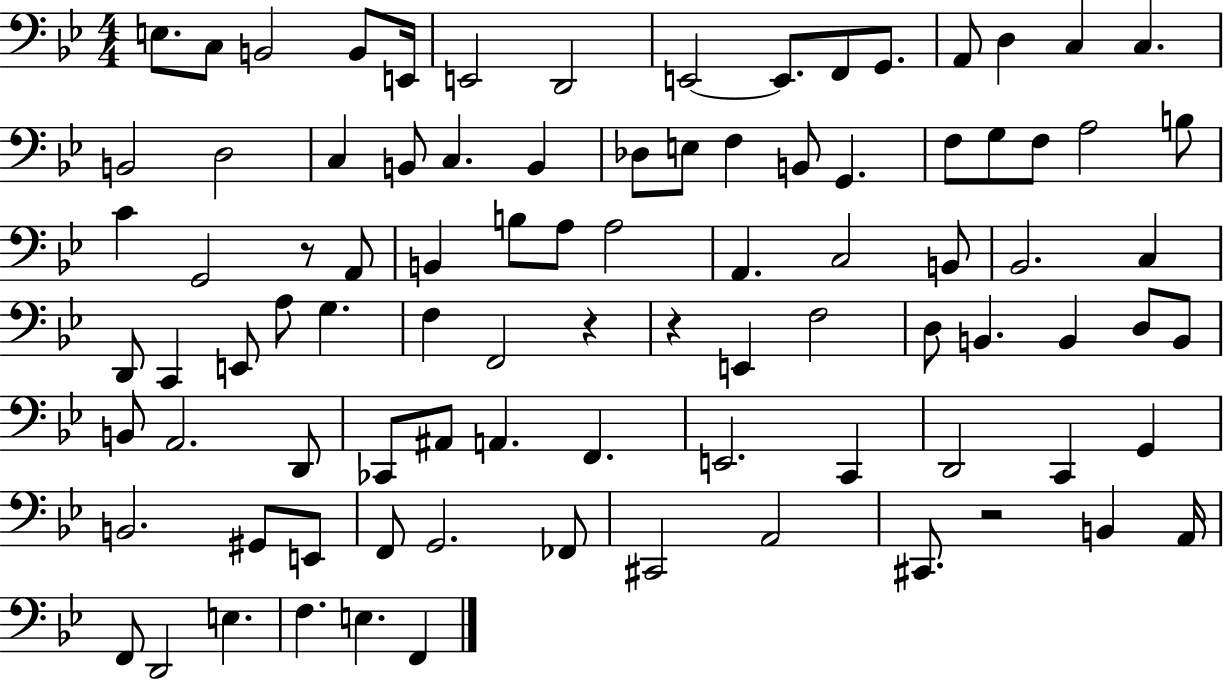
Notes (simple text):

E3/e. C3/e B2/h B2/e E2/s E2/h D2/h E2/h E2/e. F2/e G2/e. A2/e D3/q C3/q C3/q. B2/h D3/h C3/q B2/e C3/q. B2/q Db3/e E3/e F3/q B2/e G2/q. F3/e G3/e F3/e A3/h B3/e C4/q G2/h R/e A2/e B2/q B3/e A3/e A3/h A2/q. C3/h B2/e Bb2/h. C3/q D2/e C2/q E2/e A3/e G3/q. F3/q F2/h R/q R/q E2/q F3/h D3/e B2/q. B2/q D3/e B2/e B2/e A2/h. D2/e Cb2/e A#2/e A2/q. F2/q. E2/h. C2/q D2/h C2/q G2/q B2/h. G#2/e E2/e F2/e G2/h. Fb2/e C#2/h A2/h C#2/e. R/h B2/q A2/s F2/e D2/h E3/q. F3/q. E3/q. F2/q